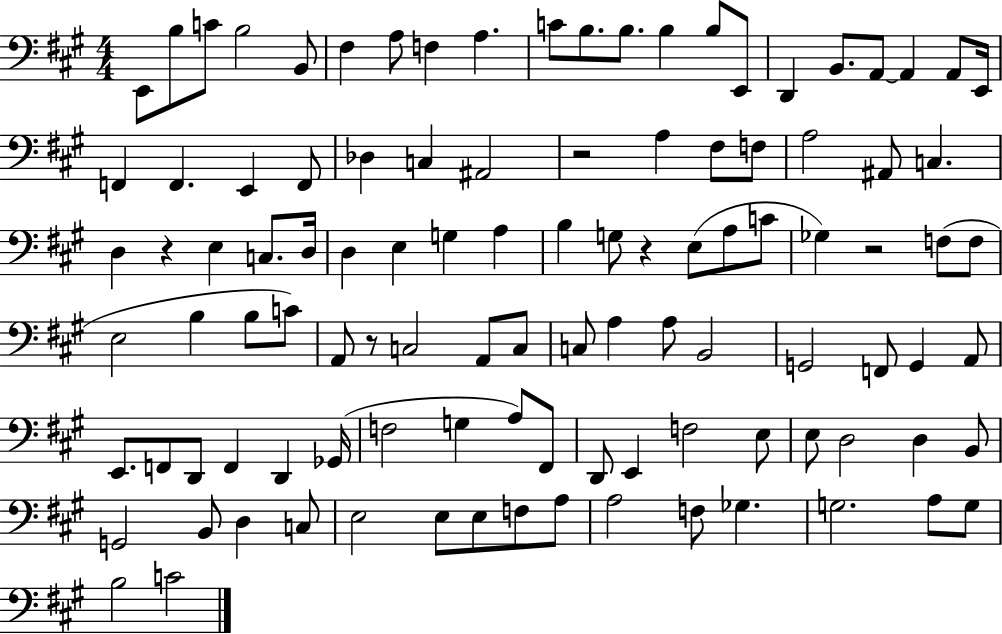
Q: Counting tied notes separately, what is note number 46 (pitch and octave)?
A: A3